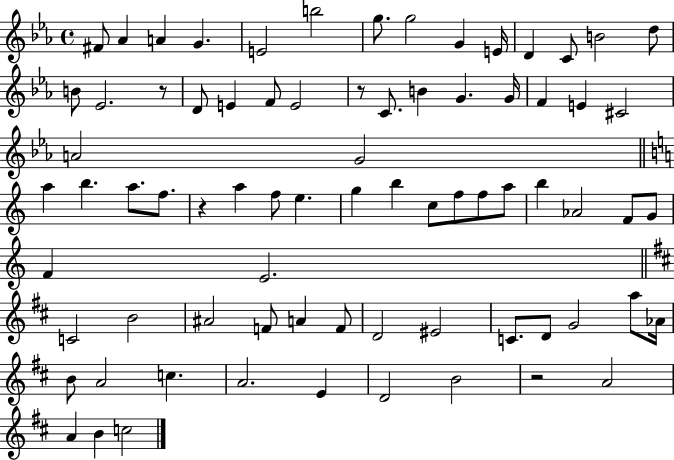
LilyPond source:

{
  \clef treble
  \time 4/4
  \defaultTimeSignature
  \key ees \major
  fis'8 aes'4 a'4 g'4. | e'2 b''2 | g''8. g''2 g'4 e'16 | d'4 c'8 b'2 d''8 | \break b'8 ees'2. r8 | d'8 e'4 f'8 e'2 | r8 c'8. b'4 g'4. g'16 | f'4 e'4 cis'2 | \break a'2 g'2 | \bar "||" \break \key c \major a''4 b''4. a''8. f''8. | r4 a''4 f''8 e''4. | g''4 b''4 c''8 f''8 f''8 a''8 | b''4 aes'2 f'8 g'8 | \break f'4 e'2. | \bar "||" \break \key b \minor c'2 b'2 | ais'2 f'8 a'4 f'8 | d'2 eis'2 | c'8. d'8 g'2 a''8 aes'16 | \break b'8 a'2 c''4. | a'2. e'4 | d'2 b'2 | r2 a'2 | \break a'4 b'4 c''2 | \bar "|."
}